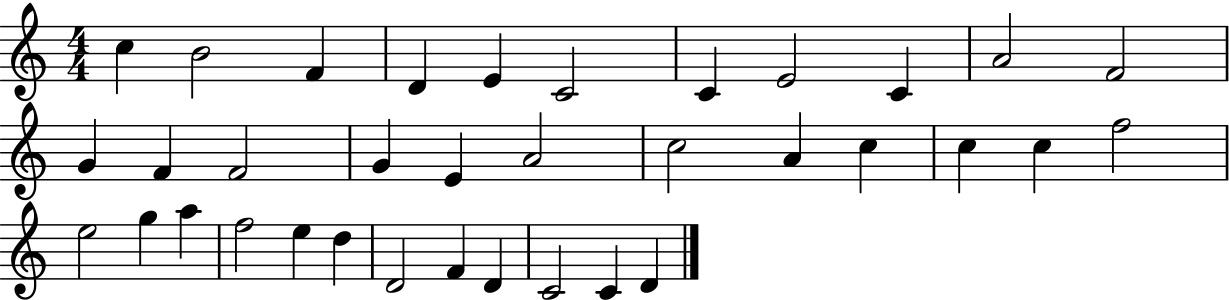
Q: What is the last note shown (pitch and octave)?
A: D4